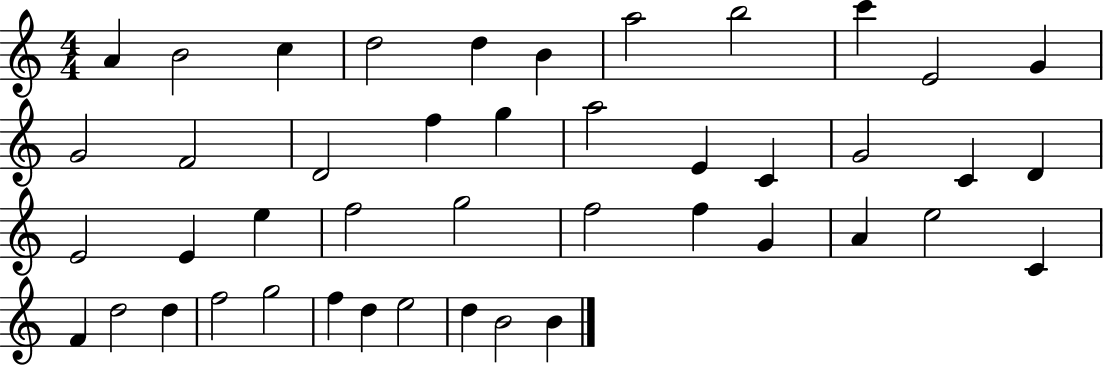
A4/q B4/h C5/q D5/h D5/q B4/q A5/h B5/h C6/q E4/h G4/q G4/h F4/h D4/h F5/q G5/q A5/h E4/q C4/q G4/h C4/q D4/q E4/h E4/q E5/q F5/h G5/h F5/h F5/q G4/q A4/q E5/h C4/q F4/q D5/h D5/q F5/h G5/h F5/q D5/q E5/h D5/q B4/h B4/q